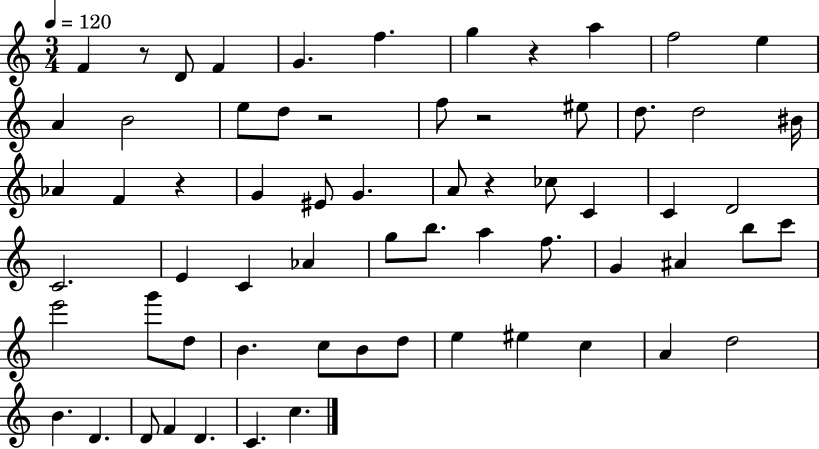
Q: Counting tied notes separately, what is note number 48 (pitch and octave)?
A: E5